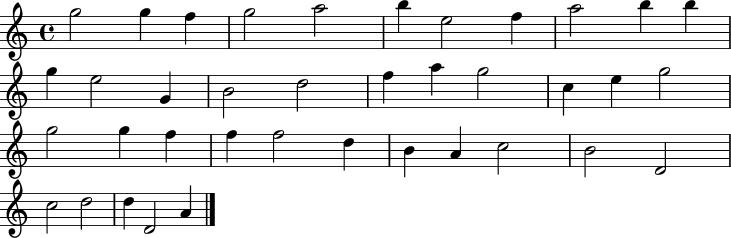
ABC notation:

X:1
T:
M:C
L:1/8
K:C
g4 g2 f2 | g4 a4 | b2 e4 f2 | a4 b2 b2 |
g2 e4 G2 | B4 d4 | f2 a2 g4 | c2 e2 g4 |
g4 g2 f2 | f2 f4 d2 | B2 A2 c4 | B4 D4 |
c4 d4 | d2 D4 A2 |]